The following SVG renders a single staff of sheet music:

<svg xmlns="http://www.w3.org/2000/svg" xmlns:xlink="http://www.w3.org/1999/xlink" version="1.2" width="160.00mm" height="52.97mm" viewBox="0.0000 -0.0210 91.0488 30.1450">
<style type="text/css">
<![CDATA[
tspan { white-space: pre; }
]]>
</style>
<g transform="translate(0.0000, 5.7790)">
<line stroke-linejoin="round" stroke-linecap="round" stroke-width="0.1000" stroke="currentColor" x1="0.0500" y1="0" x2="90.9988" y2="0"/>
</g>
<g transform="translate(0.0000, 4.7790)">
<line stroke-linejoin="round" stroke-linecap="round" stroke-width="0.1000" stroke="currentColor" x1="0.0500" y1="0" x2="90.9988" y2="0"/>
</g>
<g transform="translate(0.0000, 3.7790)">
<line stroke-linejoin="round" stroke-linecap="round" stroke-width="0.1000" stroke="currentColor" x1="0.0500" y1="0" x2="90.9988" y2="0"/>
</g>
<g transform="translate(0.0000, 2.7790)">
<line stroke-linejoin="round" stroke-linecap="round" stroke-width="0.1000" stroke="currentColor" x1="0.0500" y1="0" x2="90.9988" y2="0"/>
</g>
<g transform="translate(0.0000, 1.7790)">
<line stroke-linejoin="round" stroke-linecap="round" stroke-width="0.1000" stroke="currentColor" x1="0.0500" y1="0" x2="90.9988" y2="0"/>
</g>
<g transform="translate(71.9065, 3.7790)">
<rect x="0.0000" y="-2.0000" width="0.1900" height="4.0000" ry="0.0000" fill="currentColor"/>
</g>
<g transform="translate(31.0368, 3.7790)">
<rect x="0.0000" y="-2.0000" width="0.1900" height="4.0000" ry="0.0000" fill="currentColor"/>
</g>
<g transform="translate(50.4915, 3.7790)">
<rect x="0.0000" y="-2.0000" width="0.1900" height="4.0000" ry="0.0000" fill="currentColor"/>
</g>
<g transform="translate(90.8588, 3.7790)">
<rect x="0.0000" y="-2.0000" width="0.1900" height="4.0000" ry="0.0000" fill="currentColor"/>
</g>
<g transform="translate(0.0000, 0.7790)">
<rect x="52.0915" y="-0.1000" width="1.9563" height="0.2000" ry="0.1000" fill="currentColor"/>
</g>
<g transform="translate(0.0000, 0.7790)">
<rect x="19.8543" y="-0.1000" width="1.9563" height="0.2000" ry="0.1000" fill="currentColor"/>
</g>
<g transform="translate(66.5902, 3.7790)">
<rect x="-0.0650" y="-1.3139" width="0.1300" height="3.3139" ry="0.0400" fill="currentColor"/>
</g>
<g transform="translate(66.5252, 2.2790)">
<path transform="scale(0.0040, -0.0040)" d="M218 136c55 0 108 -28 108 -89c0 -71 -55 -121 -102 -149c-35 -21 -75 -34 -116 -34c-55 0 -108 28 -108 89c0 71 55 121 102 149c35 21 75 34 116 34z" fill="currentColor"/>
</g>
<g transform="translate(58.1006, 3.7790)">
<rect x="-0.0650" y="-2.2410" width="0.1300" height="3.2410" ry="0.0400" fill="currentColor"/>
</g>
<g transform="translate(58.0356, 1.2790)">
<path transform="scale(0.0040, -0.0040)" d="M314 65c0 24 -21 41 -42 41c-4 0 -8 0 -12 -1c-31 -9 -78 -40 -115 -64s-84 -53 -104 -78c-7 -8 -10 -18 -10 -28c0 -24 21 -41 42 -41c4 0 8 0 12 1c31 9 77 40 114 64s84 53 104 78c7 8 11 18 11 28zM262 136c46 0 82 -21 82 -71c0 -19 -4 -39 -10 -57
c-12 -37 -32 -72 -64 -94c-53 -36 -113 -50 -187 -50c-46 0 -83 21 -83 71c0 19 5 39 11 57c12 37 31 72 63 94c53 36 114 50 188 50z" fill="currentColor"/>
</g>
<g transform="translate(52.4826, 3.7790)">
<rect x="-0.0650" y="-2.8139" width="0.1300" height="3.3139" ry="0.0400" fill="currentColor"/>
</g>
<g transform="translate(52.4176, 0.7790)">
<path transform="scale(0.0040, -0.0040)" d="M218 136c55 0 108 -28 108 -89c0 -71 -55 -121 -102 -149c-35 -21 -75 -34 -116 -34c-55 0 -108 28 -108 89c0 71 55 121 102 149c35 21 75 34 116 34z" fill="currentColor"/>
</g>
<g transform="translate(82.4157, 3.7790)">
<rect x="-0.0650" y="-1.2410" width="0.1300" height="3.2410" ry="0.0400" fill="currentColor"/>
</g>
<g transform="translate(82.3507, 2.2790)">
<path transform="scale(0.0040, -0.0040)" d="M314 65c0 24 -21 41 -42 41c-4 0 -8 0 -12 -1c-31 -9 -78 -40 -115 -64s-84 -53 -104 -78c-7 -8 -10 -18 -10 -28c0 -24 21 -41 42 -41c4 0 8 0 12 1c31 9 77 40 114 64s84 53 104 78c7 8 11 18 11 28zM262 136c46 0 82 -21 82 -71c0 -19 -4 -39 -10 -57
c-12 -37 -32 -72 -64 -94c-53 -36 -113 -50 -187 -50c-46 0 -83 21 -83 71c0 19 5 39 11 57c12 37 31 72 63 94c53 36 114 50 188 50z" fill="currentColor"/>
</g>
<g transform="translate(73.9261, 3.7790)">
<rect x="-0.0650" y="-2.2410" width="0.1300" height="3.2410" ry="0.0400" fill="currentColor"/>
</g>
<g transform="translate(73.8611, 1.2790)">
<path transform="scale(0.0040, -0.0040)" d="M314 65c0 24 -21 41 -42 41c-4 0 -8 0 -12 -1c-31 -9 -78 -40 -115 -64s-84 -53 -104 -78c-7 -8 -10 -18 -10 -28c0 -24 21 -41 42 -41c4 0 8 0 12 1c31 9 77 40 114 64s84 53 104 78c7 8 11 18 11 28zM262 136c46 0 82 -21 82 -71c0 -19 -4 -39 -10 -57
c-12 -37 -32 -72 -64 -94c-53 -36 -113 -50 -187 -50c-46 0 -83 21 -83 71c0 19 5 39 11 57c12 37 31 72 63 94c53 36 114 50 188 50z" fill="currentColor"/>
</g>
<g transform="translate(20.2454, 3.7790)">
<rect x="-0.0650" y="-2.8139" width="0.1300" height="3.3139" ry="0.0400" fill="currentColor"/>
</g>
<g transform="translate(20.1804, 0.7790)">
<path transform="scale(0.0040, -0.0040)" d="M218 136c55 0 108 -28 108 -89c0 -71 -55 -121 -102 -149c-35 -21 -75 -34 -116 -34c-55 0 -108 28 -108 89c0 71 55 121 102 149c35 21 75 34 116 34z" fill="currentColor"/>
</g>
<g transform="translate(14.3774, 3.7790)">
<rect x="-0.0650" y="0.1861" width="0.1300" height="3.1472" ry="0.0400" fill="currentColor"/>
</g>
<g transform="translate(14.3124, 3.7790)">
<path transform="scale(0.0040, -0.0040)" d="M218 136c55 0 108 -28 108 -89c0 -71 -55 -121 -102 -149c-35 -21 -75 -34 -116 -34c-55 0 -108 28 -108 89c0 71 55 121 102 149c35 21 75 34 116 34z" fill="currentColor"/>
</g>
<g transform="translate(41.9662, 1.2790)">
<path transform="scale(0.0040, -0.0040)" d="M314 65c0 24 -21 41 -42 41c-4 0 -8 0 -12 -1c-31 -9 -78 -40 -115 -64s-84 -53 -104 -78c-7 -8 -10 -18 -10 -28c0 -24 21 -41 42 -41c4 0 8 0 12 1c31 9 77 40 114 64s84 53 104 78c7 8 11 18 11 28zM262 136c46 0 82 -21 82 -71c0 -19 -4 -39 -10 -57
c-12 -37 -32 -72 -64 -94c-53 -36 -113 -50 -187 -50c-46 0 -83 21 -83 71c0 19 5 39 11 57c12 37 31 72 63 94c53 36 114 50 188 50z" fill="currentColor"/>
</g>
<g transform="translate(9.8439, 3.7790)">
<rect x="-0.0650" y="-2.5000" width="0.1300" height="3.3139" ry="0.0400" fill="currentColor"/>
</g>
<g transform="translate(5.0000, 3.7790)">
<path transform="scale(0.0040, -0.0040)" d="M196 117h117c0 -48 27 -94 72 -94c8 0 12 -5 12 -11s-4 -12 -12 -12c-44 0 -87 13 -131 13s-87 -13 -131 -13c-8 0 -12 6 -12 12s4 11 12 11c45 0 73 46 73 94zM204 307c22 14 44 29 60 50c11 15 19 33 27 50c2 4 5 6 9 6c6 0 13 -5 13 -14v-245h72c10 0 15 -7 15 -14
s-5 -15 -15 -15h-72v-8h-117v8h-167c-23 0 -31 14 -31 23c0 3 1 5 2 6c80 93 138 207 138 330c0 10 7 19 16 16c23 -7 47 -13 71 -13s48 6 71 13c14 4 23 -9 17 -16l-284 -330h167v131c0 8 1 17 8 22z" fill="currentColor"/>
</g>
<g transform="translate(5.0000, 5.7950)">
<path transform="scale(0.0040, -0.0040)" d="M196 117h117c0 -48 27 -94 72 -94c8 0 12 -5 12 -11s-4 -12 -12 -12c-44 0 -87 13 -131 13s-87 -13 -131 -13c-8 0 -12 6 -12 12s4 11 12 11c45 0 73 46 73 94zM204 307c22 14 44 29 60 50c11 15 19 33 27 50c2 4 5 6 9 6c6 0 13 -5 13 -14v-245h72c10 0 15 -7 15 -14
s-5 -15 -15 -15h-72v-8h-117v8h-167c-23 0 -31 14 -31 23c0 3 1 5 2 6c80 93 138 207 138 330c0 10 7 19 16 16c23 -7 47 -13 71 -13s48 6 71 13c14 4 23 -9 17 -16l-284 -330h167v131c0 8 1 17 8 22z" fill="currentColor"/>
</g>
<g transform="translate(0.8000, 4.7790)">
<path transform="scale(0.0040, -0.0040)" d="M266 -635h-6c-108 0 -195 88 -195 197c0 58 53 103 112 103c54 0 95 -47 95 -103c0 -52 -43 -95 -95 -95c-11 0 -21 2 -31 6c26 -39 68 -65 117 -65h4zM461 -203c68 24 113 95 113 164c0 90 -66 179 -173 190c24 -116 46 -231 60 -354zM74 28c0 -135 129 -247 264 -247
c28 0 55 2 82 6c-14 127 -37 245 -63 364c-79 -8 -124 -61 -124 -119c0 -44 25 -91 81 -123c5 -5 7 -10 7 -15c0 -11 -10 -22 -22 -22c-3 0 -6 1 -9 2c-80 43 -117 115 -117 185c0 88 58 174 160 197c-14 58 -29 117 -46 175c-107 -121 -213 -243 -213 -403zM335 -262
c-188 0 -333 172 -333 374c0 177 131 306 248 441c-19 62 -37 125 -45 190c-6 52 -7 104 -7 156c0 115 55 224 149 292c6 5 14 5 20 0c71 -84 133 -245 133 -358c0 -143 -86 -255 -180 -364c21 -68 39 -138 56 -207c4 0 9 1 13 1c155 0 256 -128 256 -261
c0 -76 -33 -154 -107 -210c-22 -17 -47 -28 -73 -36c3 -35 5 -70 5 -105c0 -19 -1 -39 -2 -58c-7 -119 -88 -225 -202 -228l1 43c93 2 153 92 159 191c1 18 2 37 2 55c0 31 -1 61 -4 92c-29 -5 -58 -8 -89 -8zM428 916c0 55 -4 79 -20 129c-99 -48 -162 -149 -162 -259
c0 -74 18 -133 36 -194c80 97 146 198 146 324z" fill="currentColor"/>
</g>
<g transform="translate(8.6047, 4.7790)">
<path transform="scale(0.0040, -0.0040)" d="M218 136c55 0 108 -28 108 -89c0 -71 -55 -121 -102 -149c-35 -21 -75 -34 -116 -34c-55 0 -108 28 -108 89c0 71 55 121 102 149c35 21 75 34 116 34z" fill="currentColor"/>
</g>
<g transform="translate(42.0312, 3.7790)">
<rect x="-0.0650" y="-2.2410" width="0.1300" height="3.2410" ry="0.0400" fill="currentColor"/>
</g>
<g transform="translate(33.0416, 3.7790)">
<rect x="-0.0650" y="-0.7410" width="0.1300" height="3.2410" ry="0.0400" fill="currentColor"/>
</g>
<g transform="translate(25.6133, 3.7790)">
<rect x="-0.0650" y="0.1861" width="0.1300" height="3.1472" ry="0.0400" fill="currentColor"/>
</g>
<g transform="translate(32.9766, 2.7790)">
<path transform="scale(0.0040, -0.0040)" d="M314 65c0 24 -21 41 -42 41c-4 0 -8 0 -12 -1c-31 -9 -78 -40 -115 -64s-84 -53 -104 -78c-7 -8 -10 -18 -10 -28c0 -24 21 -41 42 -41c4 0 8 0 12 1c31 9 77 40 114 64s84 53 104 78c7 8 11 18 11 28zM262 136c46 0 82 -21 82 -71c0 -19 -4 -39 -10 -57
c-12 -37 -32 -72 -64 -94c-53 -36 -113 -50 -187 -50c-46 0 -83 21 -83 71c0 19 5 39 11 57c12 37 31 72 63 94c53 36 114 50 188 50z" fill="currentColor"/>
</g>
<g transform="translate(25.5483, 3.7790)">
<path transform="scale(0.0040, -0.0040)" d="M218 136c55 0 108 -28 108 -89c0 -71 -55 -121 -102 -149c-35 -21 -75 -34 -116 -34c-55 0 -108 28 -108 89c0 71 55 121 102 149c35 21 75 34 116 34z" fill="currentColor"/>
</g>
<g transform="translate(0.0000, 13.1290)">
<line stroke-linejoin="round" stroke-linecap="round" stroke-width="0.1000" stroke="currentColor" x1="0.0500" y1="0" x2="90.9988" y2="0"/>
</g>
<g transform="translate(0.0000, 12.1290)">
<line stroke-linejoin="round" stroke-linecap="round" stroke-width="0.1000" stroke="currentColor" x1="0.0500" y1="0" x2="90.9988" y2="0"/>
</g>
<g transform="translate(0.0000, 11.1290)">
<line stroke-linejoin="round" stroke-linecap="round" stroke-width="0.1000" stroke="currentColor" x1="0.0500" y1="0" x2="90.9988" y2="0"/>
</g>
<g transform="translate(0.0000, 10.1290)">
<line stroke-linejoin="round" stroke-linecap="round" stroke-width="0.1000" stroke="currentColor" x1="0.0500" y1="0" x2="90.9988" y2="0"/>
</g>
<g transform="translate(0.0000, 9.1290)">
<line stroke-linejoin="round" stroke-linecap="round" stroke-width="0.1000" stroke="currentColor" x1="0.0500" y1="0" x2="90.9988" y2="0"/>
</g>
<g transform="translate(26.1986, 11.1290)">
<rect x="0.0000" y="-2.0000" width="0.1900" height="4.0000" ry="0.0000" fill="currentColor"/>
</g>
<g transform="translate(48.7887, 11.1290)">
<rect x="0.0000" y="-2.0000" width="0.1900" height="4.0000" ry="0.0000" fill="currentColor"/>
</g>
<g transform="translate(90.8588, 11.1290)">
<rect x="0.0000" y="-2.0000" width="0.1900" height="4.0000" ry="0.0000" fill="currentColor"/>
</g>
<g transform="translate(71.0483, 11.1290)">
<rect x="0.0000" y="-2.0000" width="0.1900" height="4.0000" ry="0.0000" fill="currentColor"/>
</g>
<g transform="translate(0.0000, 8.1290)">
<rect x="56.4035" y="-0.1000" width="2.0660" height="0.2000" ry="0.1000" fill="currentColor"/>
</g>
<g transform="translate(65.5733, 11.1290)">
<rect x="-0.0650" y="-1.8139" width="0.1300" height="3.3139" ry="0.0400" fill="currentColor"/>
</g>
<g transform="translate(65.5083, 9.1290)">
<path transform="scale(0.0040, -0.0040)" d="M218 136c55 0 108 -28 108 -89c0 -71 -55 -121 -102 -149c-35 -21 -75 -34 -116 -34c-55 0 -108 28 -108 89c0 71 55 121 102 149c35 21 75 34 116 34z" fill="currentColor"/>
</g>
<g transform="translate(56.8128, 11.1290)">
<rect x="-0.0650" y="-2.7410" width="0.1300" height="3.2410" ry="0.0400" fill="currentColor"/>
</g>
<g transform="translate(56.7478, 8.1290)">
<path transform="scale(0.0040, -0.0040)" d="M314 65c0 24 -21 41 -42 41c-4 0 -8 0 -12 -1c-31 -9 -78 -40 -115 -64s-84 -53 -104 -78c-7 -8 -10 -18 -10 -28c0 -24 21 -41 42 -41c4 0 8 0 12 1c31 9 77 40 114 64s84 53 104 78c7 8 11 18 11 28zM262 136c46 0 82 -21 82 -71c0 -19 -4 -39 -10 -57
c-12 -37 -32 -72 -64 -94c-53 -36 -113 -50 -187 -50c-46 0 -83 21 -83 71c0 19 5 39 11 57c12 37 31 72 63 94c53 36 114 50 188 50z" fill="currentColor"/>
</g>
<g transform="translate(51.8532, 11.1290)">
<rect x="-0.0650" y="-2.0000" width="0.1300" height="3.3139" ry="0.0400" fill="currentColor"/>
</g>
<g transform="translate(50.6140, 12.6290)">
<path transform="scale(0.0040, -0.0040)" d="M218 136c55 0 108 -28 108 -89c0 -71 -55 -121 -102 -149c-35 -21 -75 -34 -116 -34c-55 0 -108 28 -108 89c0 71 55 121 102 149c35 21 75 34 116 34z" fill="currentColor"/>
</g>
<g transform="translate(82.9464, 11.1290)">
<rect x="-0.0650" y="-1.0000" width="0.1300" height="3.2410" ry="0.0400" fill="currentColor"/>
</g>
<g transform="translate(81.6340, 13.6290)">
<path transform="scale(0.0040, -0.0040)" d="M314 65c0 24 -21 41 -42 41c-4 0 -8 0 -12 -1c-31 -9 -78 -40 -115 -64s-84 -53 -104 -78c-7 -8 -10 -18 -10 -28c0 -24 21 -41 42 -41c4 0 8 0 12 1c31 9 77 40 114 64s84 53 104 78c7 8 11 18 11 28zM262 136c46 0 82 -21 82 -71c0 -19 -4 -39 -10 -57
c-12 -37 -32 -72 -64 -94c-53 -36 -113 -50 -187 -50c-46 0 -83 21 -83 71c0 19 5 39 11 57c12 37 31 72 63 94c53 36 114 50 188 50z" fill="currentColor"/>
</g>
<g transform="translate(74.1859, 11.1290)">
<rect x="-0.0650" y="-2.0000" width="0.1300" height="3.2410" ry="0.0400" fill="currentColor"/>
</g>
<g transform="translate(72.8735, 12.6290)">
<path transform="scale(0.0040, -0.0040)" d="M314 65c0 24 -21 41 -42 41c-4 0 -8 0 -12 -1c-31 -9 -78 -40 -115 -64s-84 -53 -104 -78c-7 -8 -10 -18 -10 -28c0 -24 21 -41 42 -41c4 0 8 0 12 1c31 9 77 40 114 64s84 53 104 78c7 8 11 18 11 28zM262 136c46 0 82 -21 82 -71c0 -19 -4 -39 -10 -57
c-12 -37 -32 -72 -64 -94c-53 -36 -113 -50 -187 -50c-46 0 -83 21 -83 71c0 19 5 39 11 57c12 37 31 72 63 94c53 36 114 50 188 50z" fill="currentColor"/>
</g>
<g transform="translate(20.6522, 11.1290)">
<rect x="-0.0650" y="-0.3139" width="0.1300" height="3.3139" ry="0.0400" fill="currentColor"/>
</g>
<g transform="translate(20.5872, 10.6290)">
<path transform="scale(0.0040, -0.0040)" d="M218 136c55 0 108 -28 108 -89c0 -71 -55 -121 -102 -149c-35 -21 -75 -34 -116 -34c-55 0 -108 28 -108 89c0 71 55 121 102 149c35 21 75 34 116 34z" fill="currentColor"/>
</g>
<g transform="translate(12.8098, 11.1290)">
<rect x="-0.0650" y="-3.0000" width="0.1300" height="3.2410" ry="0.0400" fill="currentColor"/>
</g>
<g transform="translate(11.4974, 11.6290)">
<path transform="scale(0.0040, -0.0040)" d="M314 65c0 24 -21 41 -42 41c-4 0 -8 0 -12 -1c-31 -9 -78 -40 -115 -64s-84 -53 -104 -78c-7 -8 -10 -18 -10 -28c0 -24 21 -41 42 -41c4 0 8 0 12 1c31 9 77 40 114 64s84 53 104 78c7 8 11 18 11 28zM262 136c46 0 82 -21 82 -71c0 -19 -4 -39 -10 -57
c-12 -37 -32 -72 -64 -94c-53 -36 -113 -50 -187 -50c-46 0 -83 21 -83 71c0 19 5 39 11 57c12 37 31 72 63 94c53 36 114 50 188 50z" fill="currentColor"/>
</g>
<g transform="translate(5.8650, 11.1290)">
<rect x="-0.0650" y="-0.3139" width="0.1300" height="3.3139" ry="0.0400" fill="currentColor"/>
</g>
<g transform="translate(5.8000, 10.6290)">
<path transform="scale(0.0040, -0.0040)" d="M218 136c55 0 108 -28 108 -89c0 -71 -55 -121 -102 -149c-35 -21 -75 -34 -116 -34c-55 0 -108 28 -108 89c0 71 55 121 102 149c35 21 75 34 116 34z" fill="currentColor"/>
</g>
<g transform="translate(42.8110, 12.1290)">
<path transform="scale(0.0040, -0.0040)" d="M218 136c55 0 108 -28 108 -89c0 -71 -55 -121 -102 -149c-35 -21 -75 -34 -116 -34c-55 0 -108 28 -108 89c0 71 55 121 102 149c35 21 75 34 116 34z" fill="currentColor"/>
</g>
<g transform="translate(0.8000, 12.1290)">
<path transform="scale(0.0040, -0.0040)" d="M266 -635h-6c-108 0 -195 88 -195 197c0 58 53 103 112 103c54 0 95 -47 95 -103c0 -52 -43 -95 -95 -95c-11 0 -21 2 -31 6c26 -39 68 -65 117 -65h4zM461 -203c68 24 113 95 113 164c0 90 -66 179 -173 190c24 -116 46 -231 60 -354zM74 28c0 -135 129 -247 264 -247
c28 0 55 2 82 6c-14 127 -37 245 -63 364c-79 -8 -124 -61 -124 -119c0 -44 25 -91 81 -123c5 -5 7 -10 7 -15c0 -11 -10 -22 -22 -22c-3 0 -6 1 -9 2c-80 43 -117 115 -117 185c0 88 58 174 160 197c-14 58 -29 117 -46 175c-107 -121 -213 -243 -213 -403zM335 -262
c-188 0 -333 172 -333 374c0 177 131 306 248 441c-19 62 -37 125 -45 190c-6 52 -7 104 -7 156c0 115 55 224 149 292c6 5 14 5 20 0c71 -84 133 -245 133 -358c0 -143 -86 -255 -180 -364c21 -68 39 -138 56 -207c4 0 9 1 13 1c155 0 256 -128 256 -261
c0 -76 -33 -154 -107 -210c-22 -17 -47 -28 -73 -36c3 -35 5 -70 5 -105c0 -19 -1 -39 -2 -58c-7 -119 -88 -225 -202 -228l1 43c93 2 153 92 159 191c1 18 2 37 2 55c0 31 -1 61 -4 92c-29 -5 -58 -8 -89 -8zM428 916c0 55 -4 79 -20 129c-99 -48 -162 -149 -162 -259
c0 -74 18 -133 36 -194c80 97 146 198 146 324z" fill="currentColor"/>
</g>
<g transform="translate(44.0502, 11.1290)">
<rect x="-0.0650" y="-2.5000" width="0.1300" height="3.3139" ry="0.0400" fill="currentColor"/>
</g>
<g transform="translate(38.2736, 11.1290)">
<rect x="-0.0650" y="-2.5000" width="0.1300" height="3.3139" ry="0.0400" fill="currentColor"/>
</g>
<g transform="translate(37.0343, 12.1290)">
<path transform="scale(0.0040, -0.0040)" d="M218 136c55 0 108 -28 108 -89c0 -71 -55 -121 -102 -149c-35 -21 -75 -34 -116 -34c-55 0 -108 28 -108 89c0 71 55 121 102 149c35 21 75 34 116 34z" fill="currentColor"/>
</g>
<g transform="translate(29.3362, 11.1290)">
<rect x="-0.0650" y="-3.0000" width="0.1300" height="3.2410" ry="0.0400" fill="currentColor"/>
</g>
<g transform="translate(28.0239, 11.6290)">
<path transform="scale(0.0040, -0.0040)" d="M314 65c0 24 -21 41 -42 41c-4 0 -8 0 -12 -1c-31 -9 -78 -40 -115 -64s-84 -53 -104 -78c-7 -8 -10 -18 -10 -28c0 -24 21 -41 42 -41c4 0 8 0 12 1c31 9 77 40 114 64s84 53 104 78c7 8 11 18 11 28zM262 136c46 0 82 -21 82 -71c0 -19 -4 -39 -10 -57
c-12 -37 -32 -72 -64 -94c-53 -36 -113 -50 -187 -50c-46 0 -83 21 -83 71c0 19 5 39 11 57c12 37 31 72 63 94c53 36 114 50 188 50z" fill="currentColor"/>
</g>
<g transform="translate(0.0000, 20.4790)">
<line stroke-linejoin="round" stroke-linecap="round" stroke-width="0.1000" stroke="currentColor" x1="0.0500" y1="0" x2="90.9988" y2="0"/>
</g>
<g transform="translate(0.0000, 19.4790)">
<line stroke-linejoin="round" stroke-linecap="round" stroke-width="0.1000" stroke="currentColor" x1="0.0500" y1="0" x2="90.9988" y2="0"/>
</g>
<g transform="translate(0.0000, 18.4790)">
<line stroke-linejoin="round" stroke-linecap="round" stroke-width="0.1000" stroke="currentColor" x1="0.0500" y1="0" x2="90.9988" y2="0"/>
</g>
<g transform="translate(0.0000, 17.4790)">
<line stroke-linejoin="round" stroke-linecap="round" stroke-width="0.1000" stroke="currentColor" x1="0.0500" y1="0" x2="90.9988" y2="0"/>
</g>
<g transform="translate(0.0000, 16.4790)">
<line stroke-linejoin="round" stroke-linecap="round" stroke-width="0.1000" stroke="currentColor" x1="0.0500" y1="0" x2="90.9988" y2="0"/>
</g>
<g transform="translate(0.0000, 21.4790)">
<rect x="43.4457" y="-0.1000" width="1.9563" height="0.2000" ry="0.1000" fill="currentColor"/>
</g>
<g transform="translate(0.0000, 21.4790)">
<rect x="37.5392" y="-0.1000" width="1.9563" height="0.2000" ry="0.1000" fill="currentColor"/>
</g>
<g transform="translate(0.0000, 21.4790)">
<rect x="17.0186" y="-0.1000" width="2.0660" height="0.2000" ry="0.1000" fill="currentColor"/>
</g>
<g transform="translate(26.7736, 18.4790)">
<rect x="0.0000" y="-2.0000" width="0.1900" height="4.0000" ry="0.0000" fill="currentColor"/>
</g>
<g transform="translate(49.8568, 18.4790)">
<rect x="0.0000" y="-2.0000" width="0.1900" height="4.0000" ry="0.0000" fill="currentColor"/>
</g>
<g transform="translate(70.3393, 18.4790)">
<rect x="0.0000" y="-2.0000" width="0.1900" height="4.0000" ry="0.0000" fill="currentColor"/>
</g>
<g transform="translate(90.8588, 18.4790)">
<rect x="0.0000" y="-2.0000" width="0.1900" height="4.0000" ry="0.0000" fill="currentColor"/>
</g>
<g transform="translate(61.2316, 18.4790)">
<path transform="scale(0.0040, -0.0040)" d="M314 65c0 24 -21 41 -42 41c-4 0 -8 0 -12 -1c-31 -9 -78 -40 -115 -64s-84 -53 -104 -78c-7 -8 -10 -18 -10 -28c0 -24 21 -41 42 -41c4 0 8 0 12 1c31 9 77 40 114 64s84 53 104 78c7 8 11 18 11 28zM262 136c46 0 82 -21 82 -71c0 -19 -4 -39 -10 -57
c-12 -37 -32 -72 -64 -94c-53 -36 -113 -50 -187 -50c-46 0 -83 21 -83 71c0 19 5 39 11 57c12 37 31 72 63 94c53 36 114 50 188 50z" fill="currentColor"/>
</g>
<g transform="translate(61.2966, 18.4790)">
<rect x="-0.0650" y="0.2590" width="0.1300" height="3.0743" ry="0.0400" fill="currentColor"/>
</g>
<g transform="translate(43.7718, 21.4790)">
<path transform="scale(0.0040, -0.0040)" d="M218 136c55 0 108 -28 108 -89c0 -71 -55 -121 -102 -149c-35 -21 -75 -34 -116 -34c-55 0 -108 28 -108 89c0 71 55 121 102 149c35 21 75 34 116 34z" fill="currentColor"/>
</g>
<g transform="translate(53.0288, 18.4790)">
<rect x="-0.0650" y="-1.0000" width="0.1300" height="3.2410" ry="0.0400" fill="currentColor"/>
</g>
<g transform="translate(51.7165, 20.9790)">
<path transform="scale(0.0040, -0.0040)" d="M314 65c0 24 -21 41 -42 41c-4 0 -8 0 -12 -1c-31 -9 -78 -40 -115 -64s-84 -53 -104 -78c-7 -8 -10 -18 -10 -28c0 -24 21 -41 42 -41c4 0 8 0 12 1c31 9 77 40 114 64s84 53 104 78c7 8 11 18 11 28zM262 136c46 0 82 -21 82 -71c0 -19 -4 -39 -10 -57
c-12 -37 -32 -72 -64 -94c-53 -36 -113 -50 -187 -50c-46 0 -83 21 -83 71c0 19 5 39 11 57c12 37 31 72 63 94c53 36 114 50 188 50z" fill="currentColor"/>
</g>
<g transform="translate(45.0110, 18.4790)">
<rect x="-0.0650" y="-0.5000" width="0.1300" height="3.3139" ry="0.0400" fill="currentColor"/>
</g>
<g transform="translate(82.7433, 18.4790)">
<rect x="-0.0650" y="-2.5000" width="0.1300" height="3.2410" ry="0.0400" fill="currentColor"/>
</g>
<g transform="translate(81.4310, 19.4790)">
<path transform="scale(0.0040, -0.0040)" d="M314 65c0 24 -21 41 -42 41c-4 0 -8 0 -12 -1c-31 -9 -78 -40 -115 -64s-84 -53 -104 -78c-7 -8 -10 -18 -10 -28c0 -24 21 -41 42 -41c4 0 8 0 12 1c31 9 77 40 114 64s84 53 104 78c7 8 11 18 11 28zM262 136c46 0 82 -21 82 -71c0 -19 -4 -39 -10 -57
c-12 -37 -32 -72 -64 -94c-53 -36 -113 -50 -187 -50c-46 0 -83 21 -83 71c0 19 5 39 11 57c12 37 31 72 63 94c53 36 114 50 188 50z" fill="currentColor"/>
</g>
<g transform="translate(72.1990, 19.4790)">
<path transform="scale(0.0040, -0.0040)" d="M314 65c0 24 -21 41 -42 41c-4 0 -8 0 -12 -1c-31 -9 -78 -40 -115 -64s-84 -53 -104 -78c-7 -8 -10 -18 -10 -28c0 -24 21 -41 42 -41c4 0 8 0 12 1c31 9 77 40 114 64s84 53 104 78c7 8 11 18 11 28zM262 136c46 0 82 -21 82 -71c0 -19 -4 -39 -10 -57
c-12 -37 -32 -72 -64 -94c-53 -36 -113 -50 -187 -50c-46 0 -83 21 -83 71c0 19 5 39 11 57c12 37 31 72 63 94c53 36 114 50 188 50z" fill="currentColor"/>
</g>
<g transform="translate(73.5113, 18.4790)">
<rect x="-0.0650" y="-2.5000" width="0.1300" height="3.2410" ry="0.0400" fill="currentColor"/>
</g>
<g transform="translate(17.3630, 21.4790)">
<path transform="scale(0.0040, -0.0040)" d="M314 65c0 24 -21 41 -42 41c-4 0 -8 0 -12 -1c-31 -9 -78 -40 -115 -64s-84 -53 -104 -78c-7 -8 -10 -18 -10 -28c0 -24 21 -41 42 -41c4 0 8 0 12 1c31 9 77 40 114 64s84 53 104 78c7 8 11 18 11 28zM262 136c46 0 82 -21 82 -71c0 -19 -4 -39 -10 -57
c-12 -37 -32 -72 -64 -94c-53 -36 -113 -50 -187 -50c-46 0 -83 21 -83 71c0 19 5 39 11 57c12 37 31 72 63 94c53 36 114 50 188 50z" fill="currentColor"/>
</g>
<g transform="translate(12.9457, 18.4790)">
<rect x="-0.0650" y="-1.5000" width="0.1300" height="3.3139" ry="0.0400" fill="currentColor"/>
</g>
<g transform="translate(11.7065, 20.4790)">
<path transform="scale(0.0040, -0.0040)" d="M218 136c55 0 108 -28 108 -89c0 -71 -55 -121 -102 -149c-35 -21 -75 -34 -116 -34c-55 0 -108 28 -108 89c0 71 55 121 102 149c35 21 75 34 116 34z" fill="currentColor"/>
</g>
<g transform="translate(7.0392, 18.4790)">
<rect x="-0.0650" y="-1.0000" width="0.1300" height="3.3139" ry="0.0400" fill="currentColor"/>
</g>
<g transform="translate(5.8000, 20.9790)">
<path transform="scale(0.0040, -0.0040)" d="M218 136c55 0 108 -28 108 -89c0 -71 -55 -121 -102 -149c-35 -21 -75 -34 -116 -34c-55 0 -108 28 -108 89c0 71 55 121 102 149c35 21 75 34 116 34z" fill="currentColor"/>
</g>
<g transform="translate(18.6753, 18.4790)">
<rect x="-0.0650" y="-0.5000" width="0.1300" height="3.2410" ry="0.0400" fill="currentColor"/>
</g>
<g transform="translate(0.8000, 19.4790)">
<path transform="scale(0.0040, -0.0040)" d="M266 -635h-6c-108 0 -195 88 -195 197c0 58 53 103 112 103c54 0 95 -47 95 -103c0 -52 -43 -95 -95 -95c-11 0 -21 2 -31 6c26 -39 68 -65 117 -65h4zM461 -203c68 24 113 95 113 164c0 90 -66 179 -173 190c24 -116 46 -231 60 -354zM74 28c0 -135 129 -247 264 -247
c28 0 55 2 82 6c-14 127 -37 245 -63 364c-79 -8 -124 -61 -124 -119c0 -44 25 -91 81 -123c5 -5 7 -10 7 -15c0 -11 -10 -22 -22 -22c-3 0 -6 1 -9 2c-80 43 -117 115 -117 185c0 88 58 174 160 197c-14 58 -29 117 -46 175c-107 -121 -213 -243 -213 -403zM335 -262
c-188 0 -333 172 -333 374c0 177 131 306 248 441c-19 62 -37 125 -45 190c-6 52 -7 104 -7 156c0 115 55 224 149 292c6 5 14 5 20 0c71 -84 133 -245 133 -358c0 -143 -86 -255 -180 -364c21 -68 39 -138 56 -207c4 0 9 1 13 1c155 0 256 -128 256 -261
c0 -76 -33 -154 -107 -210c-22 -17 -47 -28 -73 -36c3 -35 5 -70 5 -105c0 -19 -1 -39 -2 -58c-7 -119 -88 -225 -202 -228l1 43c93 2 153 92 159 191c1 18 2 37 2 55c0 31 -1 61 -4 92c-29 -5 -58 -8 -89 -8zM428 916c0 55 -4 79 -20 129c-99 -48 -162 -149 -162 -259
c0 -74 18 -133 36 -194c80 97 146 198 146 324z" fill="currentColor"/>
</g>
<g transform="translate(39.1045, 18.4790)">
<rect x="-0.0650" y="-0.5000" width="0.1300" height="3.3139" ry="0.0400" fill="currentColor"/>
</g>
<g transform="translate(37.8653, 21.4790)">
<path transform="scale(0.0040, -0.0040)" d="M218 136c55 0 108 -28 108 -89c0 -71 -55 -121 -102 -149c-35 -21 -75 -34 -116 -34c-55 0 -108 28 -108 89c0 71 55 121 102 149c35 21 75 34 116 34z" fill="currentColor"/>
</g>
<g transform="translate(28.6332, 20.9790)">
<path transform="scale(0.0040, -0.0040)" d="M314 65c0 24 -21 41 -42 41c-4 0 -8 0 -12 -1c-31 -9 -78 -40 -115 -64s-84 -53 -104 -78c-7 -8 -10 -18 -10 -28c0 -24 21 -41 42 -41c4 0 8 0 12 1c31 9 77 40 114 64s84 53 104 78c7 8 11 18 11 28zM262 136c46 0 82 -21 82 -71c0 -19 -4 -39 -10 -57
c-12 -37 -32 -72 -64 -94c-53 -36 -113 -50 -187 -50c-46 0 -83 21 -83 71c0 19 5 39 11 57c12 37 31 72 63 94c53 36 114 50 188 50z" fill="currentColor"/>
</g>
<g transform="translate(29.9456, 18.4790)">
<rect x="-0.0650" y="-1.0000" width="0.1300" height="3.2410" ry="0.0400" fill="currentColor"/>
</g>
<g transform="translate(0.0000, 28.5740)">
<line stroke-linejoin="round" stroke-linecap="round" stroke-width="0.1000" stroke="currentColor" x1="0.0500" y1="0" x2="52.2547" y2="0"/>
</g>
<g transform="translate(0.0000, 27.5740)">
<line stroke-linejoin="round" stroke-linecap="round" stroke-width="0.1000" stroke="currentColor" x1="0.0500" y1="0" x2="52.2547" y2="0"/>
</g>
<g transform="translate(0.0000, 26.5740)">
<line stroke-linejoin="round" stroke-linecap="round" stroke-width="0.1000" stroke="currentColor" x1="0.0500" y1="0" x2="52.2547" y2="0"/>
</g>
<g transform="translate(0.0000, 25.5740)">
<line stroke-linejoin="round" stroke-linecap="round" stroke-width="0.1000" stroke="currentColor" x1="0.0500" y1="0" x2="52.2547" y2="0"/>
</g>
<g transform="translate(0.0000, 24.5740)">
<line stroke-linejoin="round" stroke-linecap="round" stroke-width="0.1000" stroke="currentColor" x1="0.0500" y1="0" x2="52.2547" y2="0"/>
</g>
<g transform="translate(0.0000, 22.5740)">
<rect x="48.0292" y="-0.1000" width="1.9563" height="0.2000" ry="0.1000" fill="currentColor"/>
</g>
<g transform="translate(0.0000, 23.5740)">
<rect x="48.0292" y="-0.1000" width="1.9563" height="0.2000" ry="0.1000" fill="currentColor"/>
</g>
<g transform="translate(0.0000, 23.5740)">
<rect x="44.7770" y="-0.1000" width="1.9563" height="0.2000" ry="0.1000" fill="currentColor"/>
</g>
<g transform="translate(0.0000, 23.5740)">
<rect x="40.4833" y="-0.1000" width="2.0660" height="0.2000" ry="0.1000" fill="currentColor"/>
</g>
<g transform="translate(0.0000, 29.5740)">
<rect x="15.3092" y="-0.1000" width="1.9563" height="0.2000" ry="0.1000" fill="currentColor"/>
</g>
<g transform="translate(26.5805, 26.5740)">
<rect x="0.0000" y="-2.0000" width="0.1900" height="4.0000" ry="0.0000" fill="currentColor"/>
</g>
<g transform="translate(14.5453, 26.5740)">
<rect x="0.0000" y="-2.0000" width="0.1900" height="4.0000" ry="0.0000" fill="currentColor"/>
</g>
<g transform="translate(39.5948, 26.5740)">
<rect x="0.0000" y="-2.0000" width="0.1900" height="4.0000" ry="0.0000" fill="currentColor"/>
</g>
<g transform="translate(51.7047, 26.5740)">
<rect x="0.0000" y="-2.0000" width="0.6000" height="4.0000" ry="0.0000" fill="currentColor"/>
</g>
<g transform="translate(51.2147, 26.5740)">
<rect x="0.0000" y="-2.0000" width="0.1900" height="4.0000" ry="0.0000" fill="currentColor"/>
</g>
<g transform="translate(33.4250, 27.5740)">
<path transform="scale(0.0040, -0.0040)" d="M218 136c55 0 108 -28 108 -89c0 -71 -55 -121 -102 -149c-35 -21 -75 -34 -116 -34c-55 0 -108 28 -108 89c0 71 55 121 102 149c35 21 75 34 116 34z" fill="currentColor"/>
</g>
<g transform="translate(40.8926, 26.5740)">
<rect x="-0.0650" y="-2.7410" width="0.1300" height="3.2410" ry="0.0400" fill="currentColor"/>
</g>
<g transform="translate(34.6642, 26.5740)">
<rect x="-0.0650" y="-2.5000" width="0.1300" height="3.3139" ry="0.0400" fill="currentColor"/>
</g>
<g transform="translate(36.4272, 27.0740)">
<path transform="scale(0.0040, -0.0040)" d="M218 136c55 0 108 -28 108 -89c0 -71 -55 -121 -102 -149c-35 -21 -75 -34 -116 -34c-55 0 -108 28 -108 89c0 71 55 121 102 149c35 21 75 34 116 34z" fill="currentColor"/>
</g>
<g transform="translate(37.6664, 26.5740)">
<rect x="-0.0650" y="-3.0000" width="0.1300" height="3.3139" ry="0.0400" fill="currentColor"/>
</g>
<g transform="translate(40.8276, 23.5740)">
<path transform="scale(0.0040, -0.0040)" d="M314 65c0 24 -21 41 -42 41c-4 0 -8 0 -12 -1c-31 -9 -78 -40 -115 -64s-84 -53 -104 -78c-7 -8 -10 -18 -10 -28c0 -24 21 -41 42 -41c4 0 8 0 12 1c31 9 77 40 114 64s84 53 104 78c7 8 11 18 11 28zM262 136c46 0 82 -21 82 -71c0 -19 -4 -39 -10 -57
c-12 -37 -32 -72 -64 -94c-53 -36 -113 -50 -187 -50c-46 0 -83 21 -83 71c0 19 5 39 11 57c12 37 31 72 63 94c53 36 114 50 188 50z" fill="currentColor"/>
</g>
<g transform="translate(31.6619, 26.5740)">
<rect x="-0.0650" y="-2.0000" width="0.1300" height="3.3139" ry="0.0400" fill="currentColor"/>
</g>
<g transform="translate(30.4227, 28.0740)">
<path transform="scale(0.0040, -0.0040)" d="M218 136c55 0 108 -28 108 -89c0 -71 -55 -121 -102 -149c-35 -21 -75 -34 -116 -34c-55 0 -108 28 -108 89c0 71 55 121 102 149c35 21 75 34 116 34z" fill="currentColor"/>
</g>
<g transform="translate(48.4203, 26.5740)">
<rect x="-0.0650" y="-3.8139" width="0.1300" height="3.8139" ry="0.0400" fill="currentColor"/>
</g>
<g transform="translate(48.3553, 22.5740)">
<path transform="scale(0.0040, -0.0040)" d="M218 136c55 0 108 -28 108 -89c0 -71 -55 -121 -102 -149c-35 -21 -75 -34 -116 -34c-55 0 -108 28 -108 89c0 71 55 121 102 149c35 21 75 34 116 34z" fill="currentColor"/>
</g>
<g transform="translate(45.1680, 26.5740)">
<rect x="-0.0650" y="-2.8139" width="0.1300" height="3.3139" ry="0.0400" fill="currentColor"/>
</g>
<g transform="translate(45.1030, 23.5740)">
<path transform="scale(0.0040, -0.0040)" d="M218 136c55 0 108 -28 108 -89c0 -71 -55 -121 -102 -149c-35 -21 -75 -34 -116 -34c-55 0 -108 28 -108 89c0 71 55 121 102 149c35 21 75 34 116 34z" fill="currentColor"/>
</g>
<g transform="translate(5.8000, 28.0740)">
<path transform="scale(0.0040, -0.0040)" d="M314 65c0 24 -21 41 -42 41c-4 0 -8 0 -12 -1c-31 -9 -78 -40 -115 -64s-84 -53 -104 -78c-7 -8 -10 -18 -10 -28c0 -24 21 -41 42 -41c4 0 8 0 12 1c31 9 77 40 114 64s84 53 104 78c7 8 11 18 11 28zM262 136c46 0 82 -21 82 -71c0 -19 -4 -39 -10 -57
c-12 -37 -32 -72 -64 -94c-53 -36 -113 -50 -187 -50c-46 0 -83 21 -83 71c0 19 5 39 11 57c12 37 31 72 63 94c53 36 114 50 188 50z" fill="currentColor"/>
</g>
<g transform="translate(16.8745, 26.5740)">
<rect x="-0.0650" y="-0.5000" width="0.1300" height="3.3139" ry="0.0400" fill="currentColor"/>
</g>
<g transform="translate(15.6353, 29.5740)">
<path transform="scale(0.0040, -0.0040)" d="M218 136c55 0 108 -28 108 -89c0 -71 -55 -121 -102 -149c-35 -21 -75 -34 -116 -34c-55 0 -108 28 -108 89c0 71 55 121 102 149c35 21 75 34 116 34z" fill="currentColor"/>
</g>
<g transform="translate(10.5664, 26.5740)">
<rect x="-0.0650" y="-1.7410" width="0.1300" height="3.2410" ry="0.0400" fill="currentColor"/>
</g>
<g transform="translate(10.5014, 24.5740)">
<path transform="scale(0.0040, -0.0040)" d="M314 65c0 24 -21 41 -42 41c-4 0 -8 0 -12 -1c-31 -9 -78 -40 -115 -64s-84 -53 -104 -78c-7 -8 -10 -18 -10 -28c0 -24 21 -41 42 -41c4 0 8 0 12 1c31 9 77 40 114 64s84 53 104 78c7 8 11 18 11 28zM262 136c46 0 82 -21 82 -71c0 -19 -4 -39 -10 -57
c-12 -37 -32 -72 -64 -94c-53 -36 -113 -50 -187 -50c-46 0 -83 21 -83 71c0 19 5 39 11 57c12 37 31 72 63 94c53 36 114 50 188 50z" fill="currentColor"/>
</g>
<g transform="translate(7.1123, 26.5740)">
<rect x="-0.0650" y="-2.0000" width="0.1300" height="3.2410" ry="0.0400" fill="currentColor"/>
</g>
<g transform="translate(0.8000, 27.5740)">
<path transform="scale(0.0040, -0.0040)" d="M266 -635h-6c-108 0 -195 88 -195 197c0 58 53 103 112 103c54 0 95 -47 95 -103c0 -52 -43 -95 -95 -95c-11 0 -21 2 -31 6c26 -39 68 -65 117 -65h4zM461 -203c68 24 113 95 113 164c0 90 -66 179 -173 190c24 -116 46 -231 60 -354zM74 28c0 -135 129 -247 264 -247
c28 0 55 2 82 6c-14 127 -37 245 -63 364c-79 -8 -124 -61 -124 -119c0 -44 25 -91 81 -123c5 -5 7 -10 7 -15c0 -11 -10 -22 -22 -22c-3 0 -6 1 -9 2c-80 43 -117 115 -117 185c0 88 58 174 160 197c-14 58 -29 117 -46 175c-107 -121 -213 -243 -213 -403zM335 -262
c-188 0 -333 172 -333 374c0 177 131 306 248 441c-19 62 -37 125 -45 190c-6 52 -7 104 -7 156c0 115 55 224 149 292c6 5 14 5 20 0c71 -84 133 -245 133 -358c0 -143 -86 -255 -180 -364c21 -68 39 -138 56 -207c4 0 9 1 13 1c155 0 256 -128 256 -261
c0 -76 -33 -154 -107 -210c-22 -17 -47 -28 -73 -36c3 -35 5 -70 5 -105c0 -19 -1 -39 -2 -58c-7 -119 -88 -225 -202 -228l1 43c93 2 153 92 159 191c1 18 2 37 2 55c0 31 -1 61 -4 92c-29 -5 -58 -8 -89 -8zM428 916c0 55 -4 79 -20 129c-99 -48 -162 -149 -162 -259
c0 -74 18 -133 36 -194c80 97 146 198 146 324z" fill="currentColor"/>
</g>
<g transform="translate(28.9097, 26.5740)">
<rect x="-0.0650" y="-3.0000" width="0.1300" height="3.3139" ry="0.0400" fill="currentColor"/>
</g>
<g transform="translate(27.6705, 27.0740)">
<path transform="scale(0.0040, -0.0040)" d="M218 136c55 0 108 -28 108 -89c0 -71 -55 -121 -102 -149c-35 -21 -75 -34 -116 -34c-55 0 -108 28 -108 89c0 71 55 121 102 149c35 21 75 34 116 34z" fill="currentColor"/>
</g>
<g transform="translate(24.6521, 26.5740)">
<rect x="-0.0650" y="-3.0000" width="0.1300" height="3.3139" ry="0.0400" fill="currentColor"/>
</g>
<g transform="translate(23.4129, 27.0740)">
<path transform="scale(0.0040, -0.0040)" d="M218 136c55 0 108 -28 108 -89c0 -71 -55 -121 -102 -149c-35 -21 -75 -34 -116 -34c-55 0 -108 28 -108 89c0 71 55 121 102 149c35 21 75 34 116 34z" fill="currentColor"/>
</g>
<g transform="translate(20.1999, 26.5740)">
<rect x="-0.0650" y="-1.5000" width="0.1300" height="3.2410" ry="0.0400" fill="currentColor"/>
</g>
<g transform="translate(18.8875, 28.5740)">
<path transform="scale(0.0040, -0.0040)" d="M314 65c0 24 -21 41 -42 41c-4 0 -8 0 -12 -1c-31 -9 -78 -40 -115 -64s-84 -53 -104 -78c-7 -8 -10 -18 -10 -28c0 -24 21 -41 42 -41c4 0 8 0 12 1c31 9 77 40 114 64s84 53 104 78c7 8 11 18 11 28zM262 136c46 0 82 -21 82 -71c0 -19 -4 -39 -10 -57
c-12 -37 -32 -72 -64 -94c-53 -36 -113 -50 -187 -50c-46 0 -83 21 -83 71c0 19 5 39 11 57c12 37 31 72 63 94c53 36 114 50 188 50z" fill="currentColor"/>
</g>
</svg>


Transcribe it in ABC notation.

X:1
T:
M:4/4
L:1/8
K:C
G2 B2 a2 B2 | d4 g4 | a2 g4 e2 | g4 e4 |
c2 A4 c2 | A4 G2 G2 | F2 a4 f2 | F4 D4 |
D2 E2 C4 | D4 C2 C2 | D4 B4 | G4 G4 |
F4 f4 | C2 E4 A2 | A2 F2 G2 A2 | a4 a2 c'2 |]